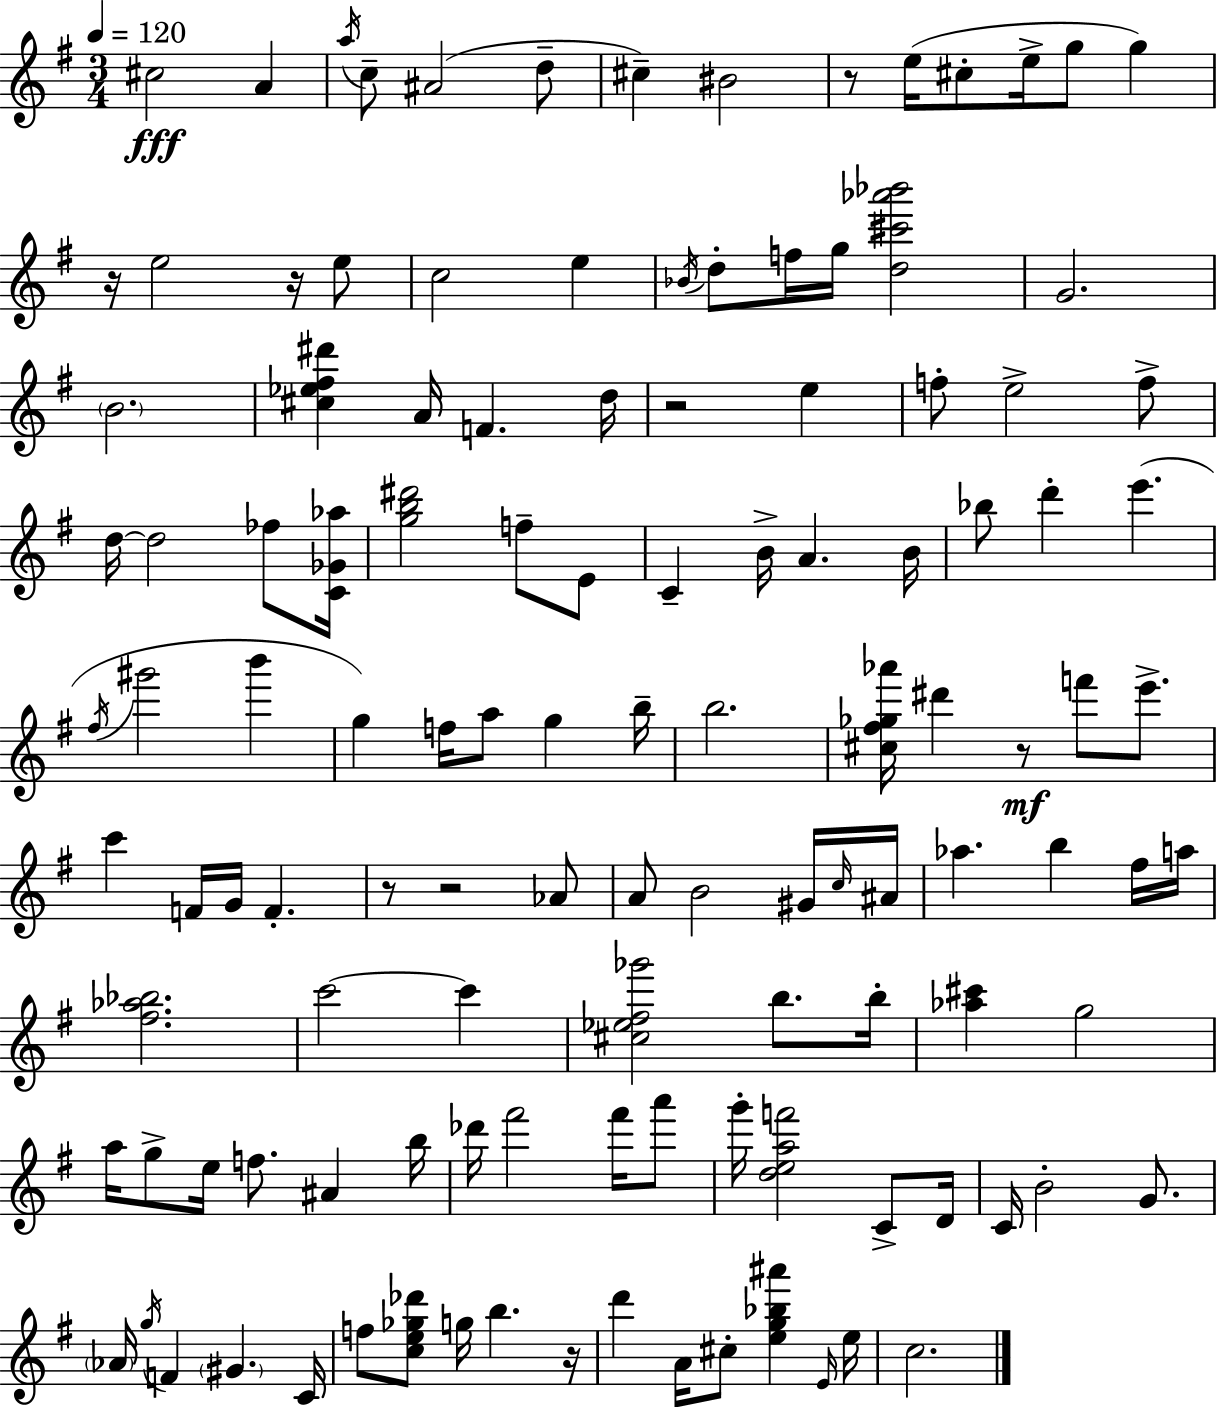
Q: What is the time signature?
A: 3/4